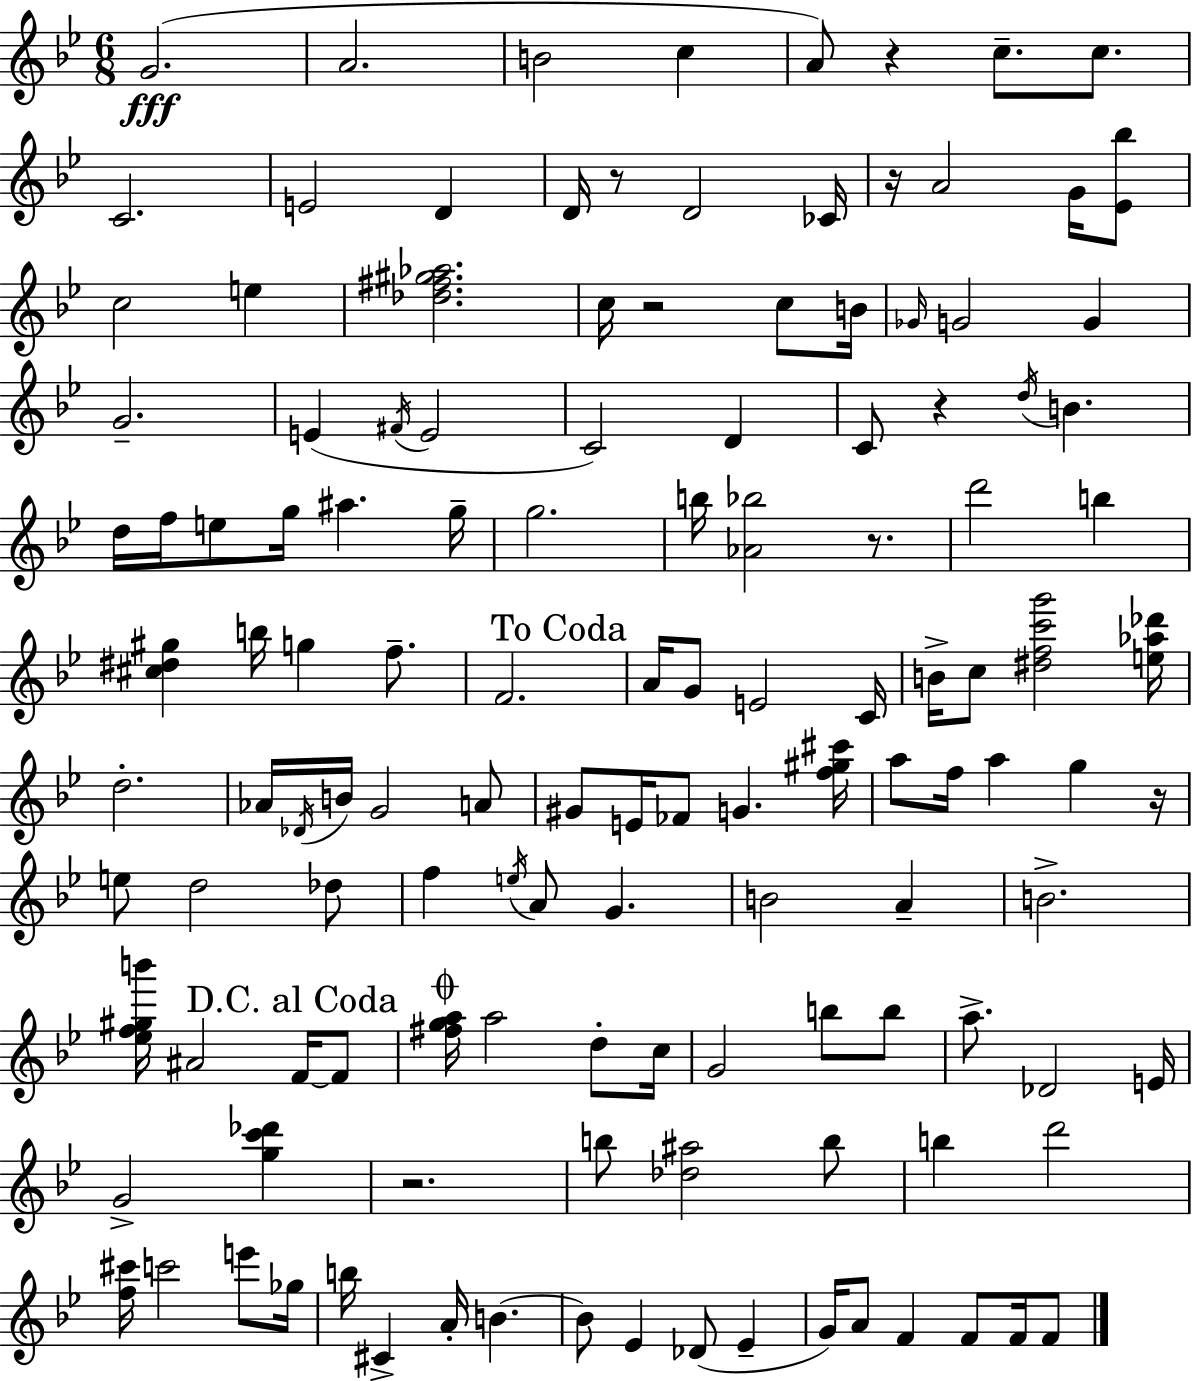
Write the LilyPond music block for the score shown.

{
  \clef treble
  \numericTimeSignature
  \time 6/8
  \key bes \major
  g'2.(\fff | a'2. | b'2 c''4 | a'8) r4 c''8.-- c''8. | \break c'2. | e'2 d'4 | d'16 r8 d'2 ces'16 | r16 a'2 g'16 <ees' bes''>8 | \break c''2 e''4 | <des'' fis'' gis'' aes''>2. | c''16 r2 c''8 b'16 | \grace { ges'16 } g'2 g'4 | \break g'2.-- | e'4( \acciaccatura { fis'16 } e'2 | c'2) d'4 | c'8 r4 \acciaccatura { d''16 } b'4. | \break d''16 f''16 e''8 g''16 ais''4. g''16-- | g''2. | b''16 <aes' bes''>2 r8. | d'''2 b''4 | \break <cis'' dis'' gis''>4 b''16 g''4 f''8.-- | f'2. | \once \override Score.RehearsalMark.break-visibility = #begin-of-line-invisible \once \override Score.RehearsalMark.self-alignment-X = #RIGHT \mark "To Coda" a'16 g'8 e'2 c'16 | b'16-> c''8 <dis'' f'' c''' g'''>2 <e'' aes'' des'''>16 | \break d''2.-. | aes'16 \acciaccatura { des'16 } b'16 g'2 a'8 | gis'8 e'16 fes'8 g'4. <f'' gis'' cis'''>16 | a''8 f''16 a''4 g''4 r16 | \break e''8 d''2 des''8 | f''4 \acciaccatura { e''16 } a'8 g'4. | b'2 a'4-- | b'2.-> | \break <ees'' f'' gis'' b'''>16 ais'2 f'16~ f'8 | \once \override Score.RehearsalMark.break-visibility = #begin-of-line-invisible \once \override Score.RehearsalMark.self-alignment-X = #RIGHT \mark "D.C. al Coda" <>^\markup { \musicglyph "scripts.coda" } <fis'' g'' a''>16 a''2 d''8-. c''16 | g'2 b''8 b''8 | a''8.-> des'2 e'16 | \break g'2-> <g'' c''' des'''>4 | r2. | b''8 <des'' ais''>2 b''8 | b''4 d'''2 | \break <f'' cis'''>16 c'''2 e'''8 ges''16 | b''16 cis'4-> a'16-. b'4.~ | b'8 ees'4 des'8( ees'4-- | g'16) a'8 f'4 f'8 f'16 f'8 | \break \bar "|."
}